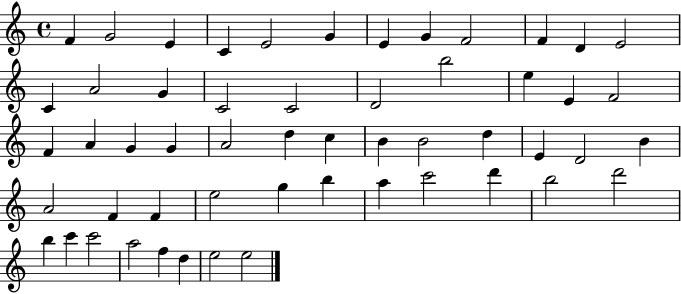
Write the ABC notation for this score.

X:1
T:
M:C
L:1/8
K:C
F2 G4 E2 | C2 E4 G2 | E2 G2 F4 | F2 D2 E4 |
C2 A4 G2 | C4 C4 | D4 b4 | e2 E2 F4 |
F2 A2 G2 G2 | A4 d2 c2 | B2 B4 d2 | E2 D4 B2 |
A4 F2 F2 | e4 g2 b2 | a2 c'4 d'2 | b4 d'4 |
b2 c'2 c'4 | a4 f2 d2 | e4 e4 |]